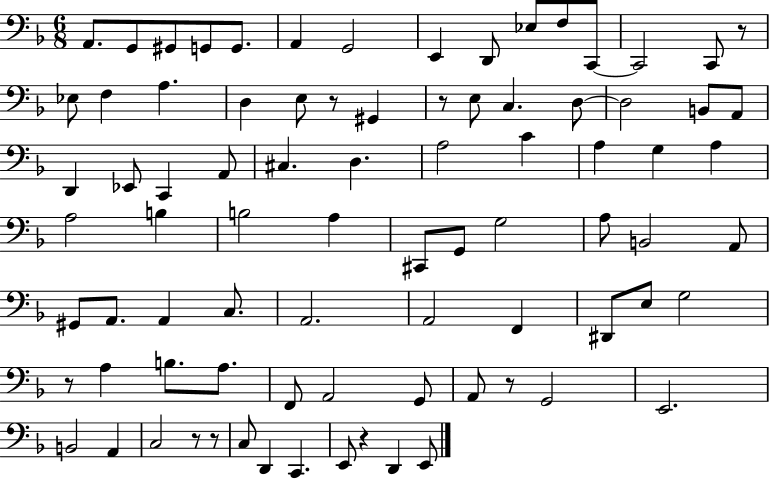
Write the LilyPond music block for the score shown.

{
  \clef bass
  \numericTimeSignature
  \time 6/8
  \key f \major
  a,8. g,8 gis,8 g,8 g,8. | a,4 g,2 | e,4 d,8 ees8 f8 c,8~ | c,2 c,8 r8 | \break ees8 f4 a4. | d4 e8 r8 gis,4 | r8 e8 c4. d8~ | d2 b,8 a,8 | \break d,4 ees,8 c,4 a,8 | cis4. d4. | a2 c'4 | a4 g4 a4 | \break a2 b4 | b2 a4 | cis,8 g,8 g2 | a8 b,2 a,8 | \break gis,8 a,8. a,4 c8. | a,2. | a,2 f,4 | dis,8 e8 g2 | \break r8 a4 b8. a8. | f,8 a,2 g,8 | a,8 r8 g,2 | e,2. | \break b,2 a,4 | c2 r8 r8 | c8 d,4 c,4. | e,8 r4 d,4 e,8 | \break \bar "|."
}